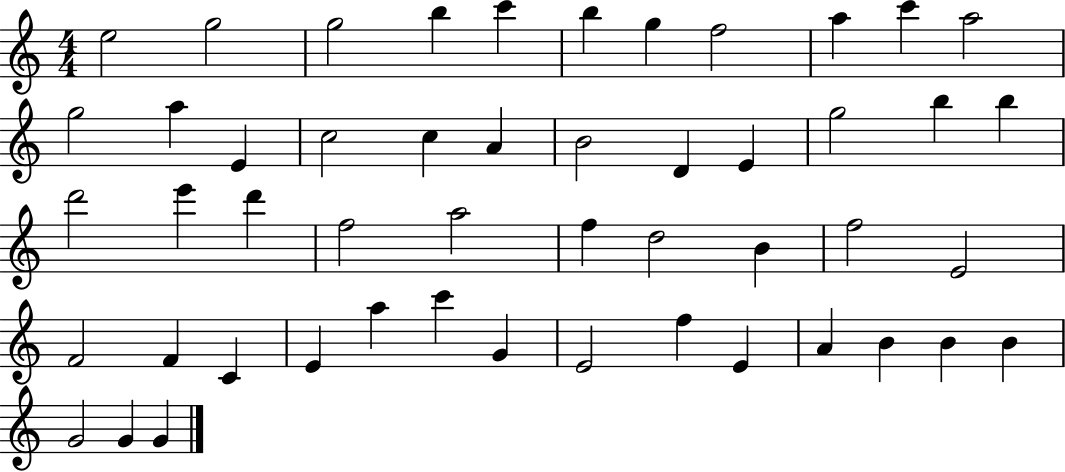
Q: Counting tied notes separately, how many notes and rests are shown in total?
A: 50